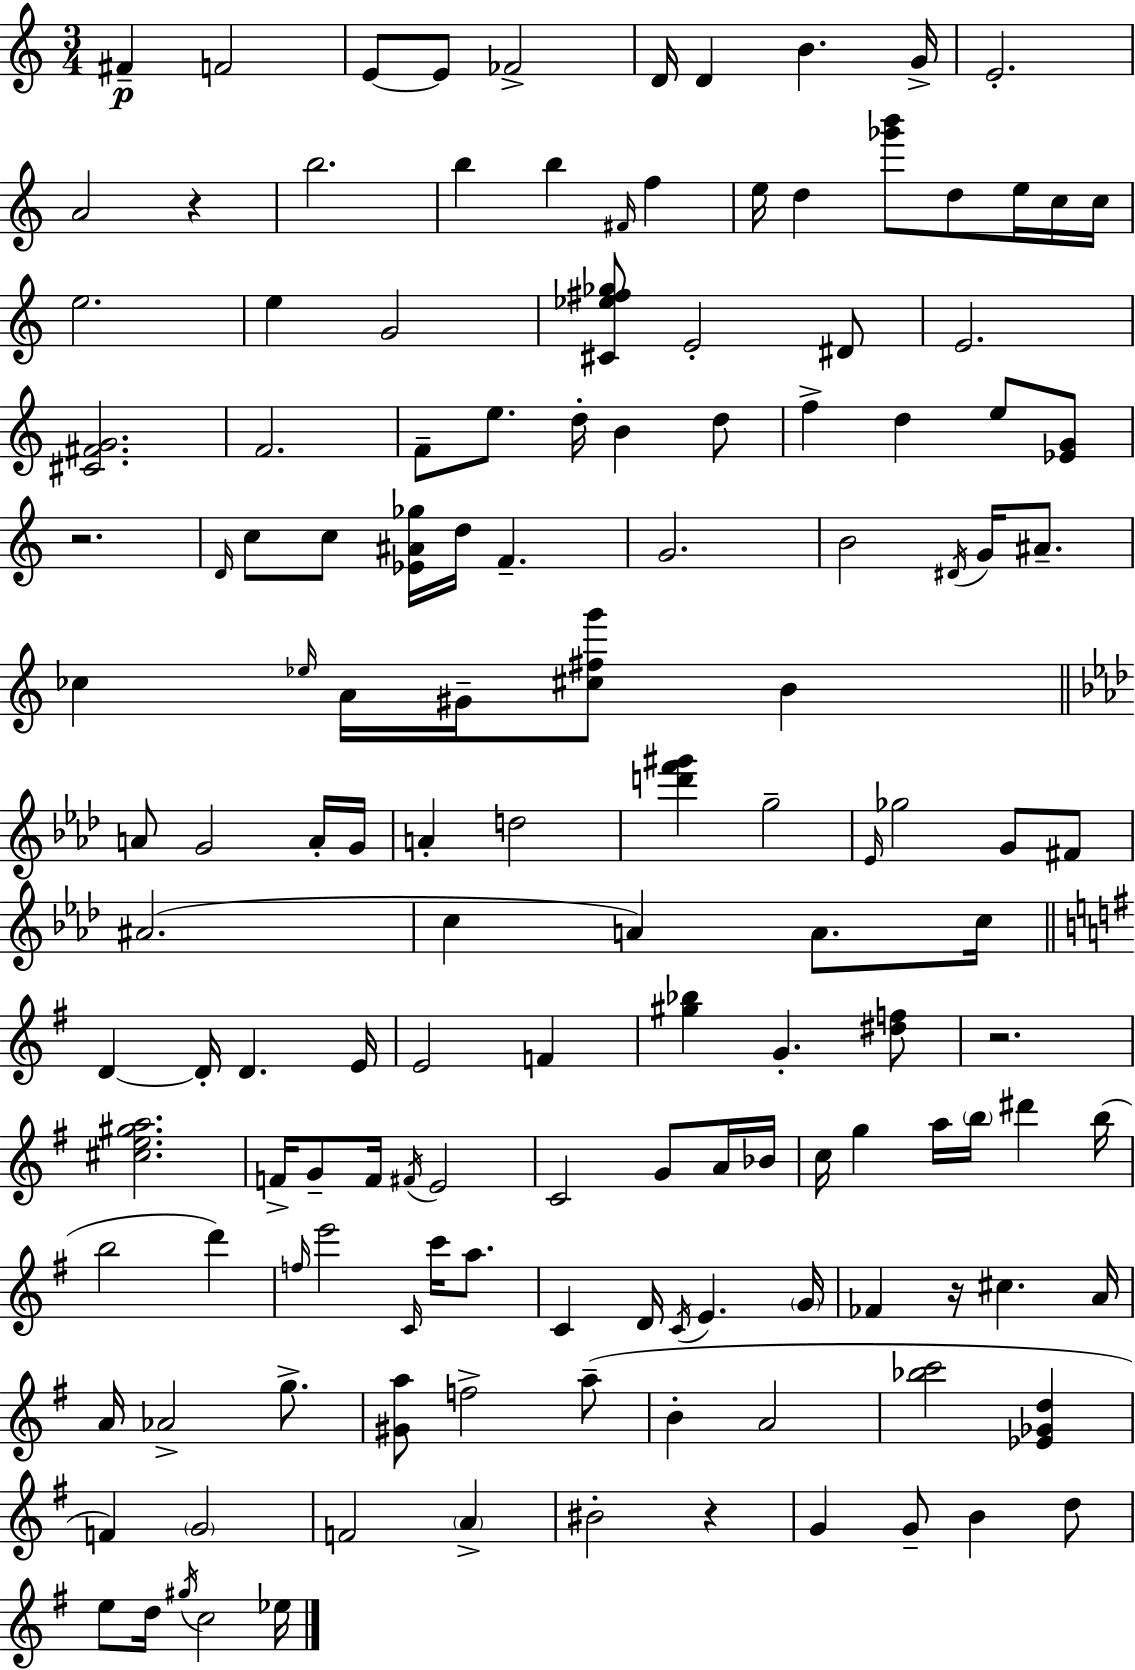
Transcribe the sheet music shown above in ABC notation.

X:1
T:
M:3/4
L:1/8
K:C
!p!!tenuto!^F2 =F4 | E- E !accent!_F4 | D/2 D2 B3 !accent!G/2 | .E6 |
A4 z2 | b6 | b2 b2 {^F/2} =f2 | e/2 d2 [_g'b'] d e/2 c/2 c/2 |
e6 | e2 G4 | [^C_e^f_g] .=E4 ^D | E6 |
[^C^FG]6 | F6 | !tenuto!F e3/2 .d/2 B2 d | !accent!f2 d2 e [_EG] |
z6 | {D/2} c c [_E^A_g]/2 d/2 !tenuto!F3 | G6 | B4 {/^D/2} G/2 !tenuto!^A3/2 |
_c2 {_e/2} A/2 !tenuto!^G/2 [^c^f=g'] B2 ||
K:Fm
=A G4 .=A/2 G/2 | .=A2 =d4 | [=d'f'^g']2 !tenuto!=g4 | {E/2} _g4 =G ^F |
(^A6 | c2 =A2) =A3/2 c/2 ||
K:Em
D2- .D/2 D3 E/2 | E4 =F2 | [^g_b]2 .=G3 [^d=f] | z6 |
[^ce^ga]6 | !accent!=F/2 !tenuto!G =F/2 {/^F/2} E4 | C4 G A/2 _B/2 | c/2 g2 a/2 b/2 ^d'2 (b/2 |
b4 d'2) | {=f/2} e'4 {C/2} c'/2 a3/2 | C2 D/2 {/C/2} E3 G/2 | _F2 z/2 ^c3 A/2 |
A/2 !accent!_A4 !accent!g3/2 | [^Ga] !accent!=f4 (!tenuto!a | .B2 A4 | [_bc']4 [_E_Gd]2 |
=F2) G4 | =F4 !accent!A2 | .^B4 z2 | G2 !tenuto!G B2 d |
e d/2 {/^g/2} c4 _e/2 |]